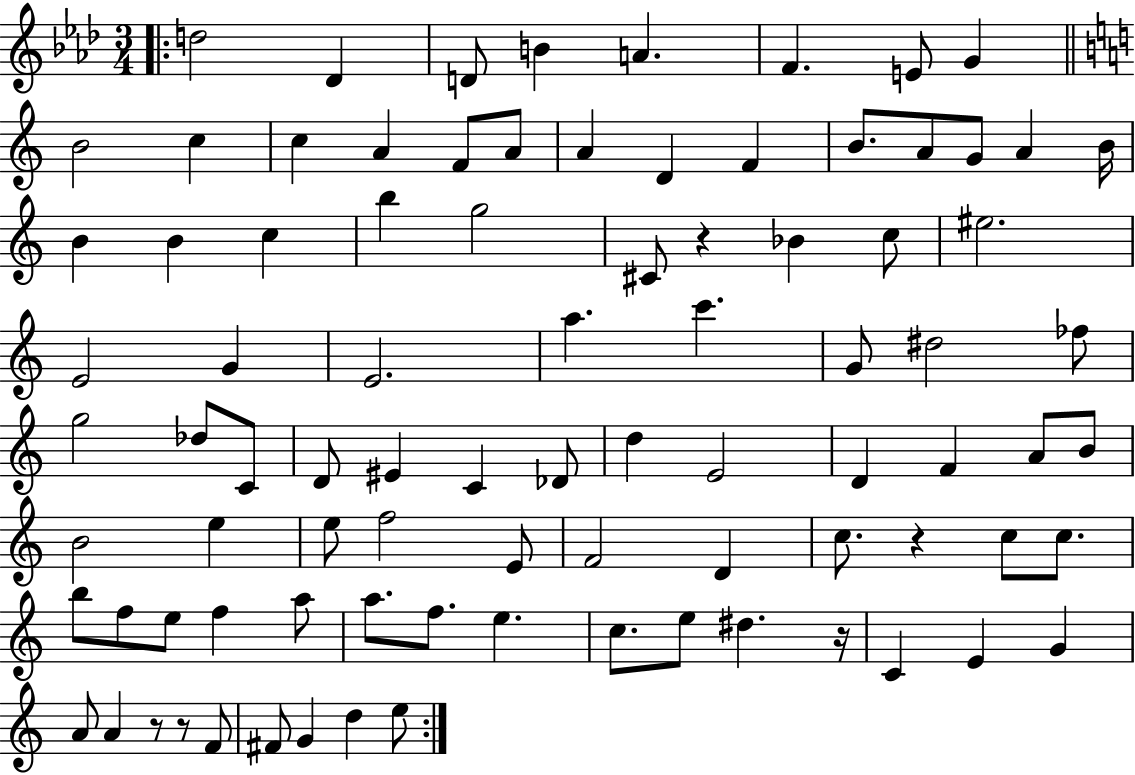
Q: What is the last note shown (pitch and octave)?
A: E5